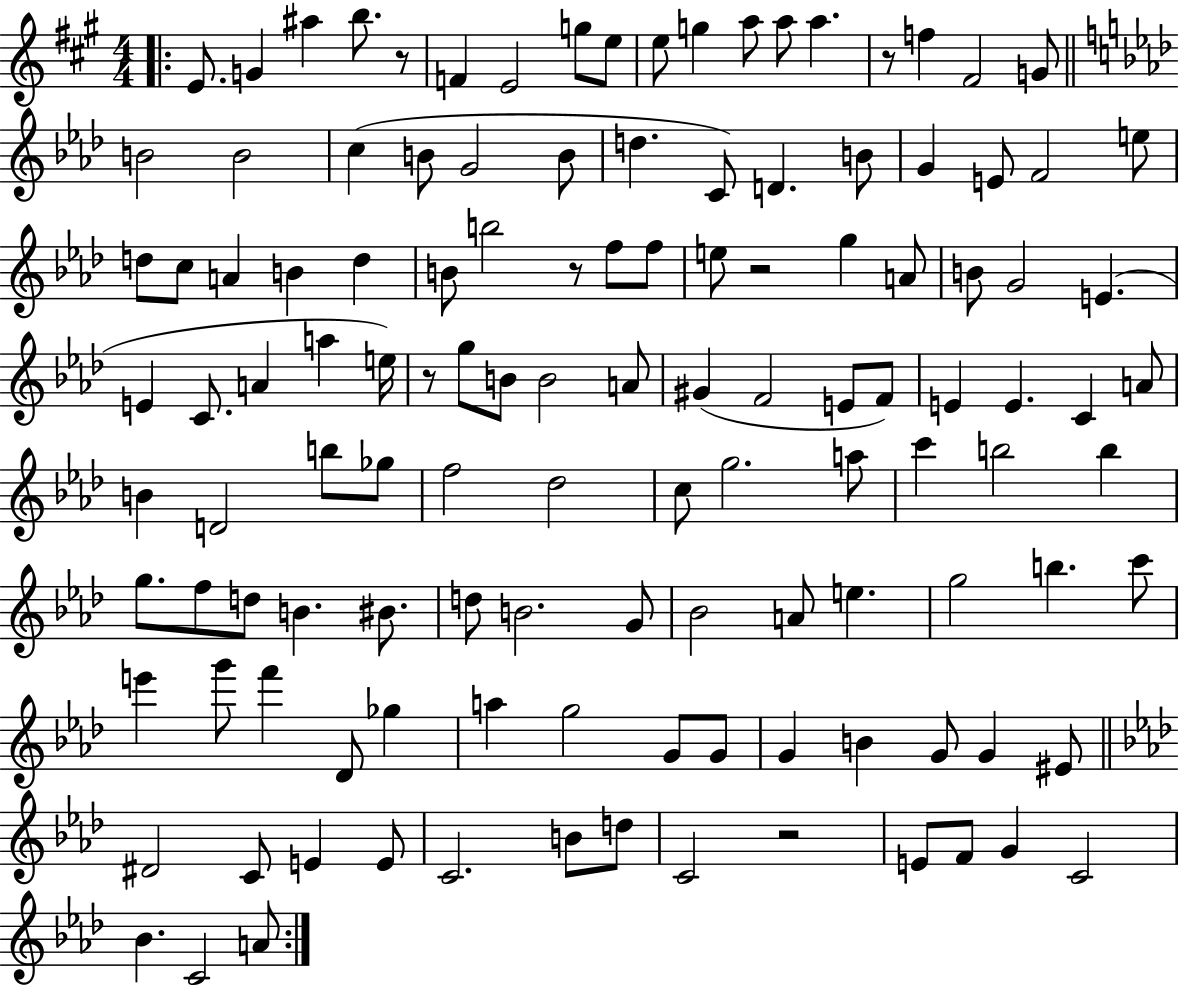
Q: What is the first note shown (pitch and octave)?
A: E4